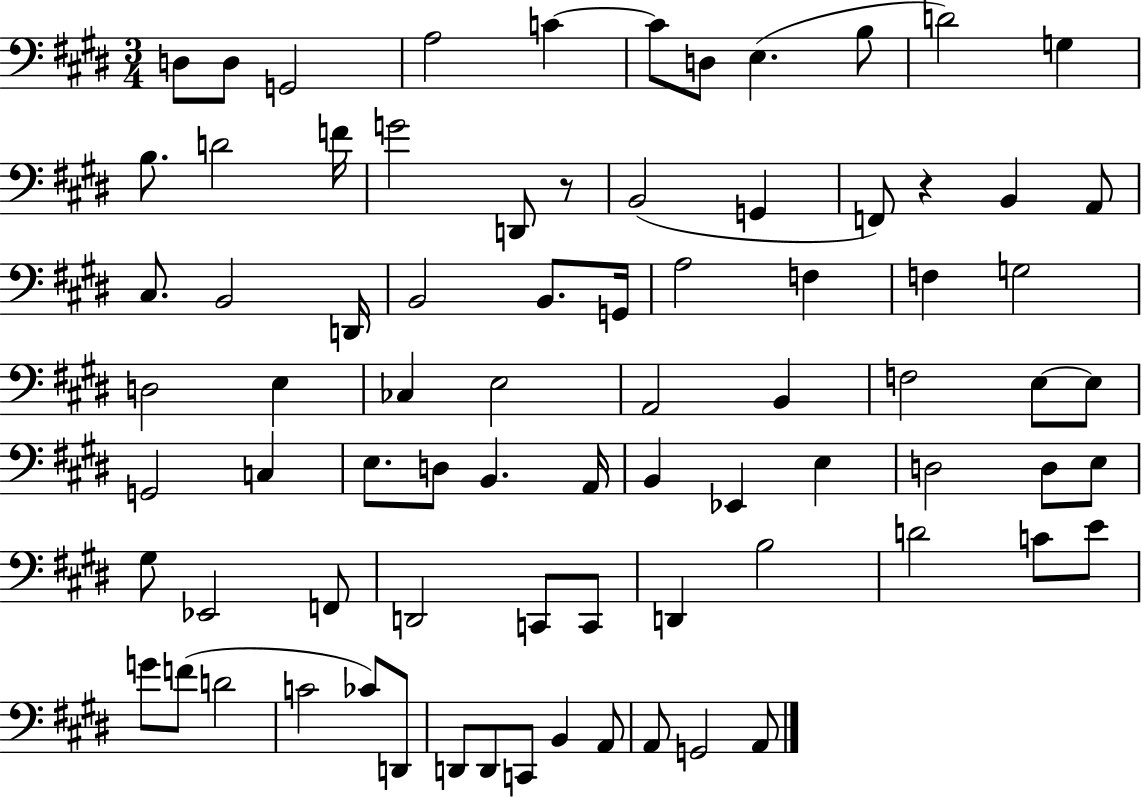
X:1
T:
M:3/4
L:1/8
K:E clef=bass
=D, =D, =G,,4 | A,4 =C2- | =C =D, (E,3 B, | =D4) =G,2 |
B,3/2 =D4 =F/2 | =G4 =D,, z | (B,,4 =G,,2 | =F,,) z2 B,,2 A,, |
C,3/2 B,,4 =D,,/2 | B,,4 B,,3/2 =G,,/2 | A,4 =F,2 | =F,2 =G,4 |
=D,4 E,2 | _C,2 E,4 | A,,4 B,,2 | =F,4 E,- E, |
=G,,4 =C,2 | E,3/2 =D, B,,3 A,,/2 | B,,2 _E,,2 =E,2 | =D,4 =D, E, |
G, _E,,4 =F,, | =D,,4 =C,, =C,, | =D,,2 B,4 | =D4 =C E |
=G (=F =D4 | =C4 _C) =D,, | =D,, =D,, =C,, B,,2 A,, | A,, =G,,4 A,, |]